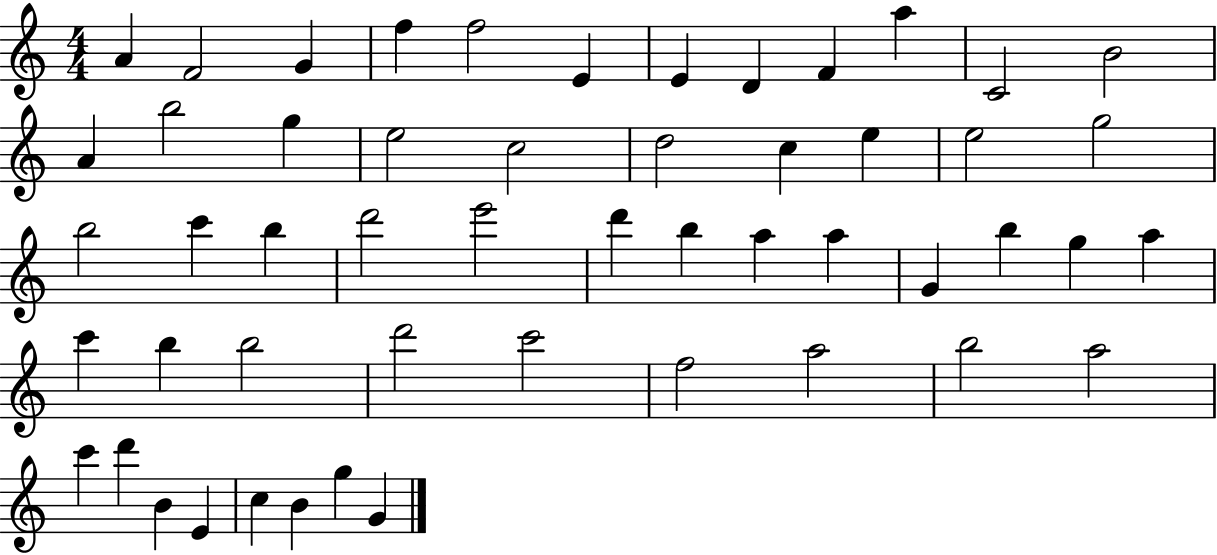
{
  \clef treble
  \numericTimeSignature
  \time 4/4
  \key c \major
  a'4 f'2 g'4 | f''4 f''2 e'4 | e'4 d'4 f'4 a''4 | c'2 b'2 | \break a'4 b''2 g''4 | e''2 c''2 | d''2 c''4 e''4 | e''2 g''2 | \break b''2 c'''4 b''4 | d'''2 e'''2 | d'''4 b''4 a''4 a''4 | g'4 b''4 g''4 a''4 | \break c'''4 b''4 b''2 | d'''2 c'''2 | f''2 a''2 | b''2 a''2 | \break c'''4 d'''4 b'4 e'4 | c''4 b'4 g''4 g'4 | \bar "|."
}